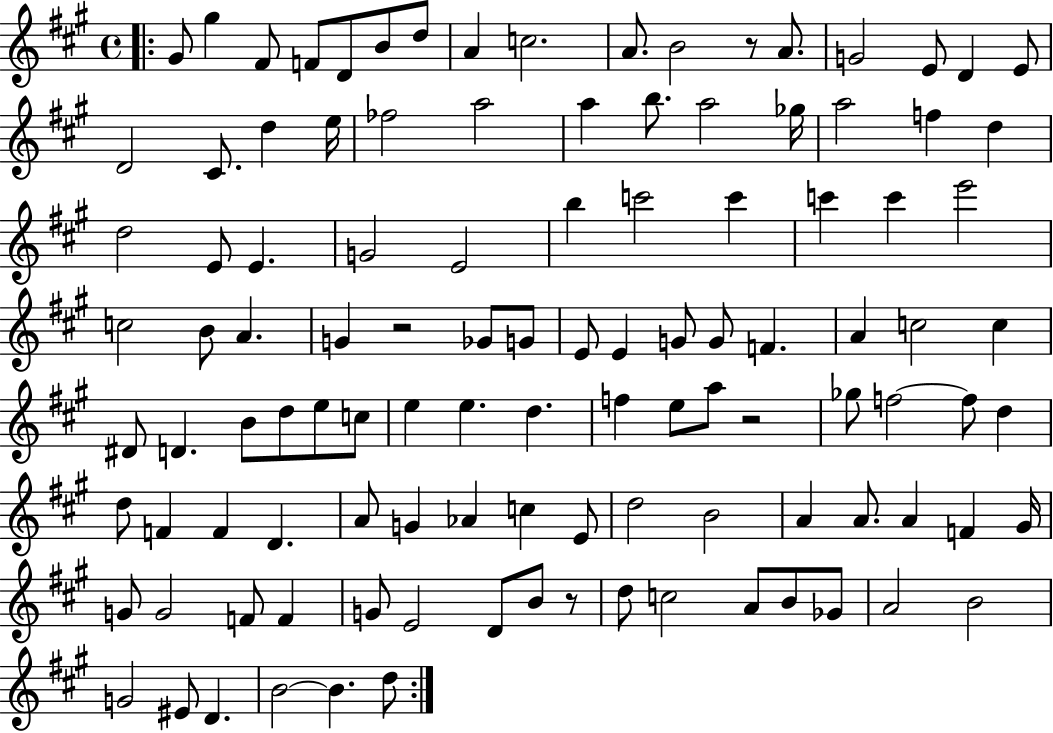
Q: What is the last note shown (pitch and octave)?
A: D5